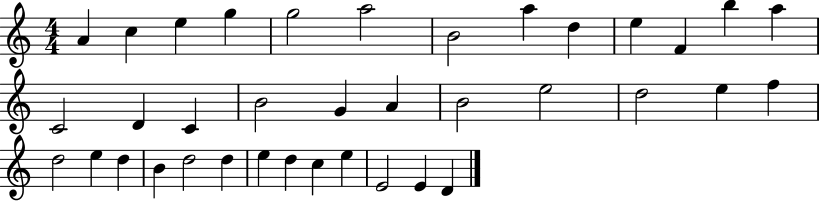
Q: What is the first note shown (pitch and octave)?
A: A4